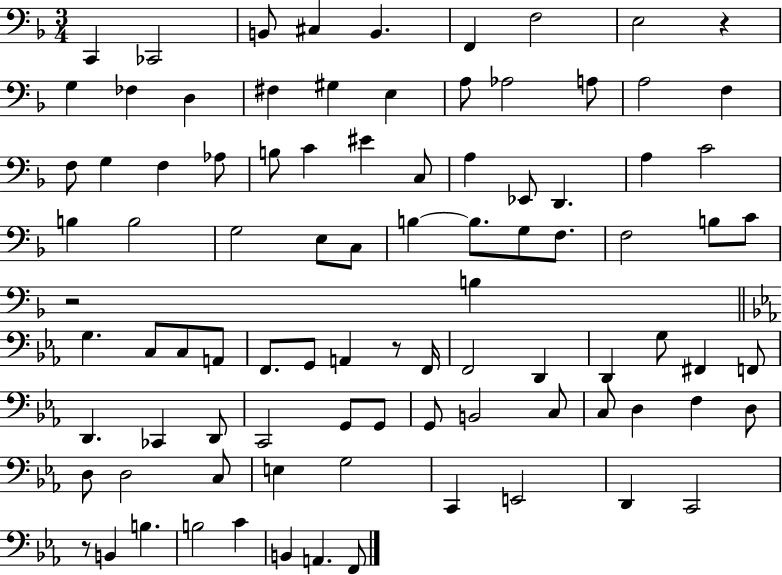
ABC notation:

X:1
T:
M:3/4
L:1/8
K:F clef=bass
C,,2 _C,,4 | =B,, ^C,2 =B,,3 | F,,2 F,4 | E,4 z2 |
G,2 _F,2 D,2 | ^F,2 ^G,2 E,2 | A, _A,4 =A, | A,4 F,2 |
F, G,2 F,2 _A, | =B, C2 ^E2 C, | A,2 _E,, D,,3 | A,2 C4 |
=B,2 =B,4 | G,4 E, C, | =B,2- =B,3/2 G, F,3/2 | F,4 =B, C |
z4 =B,2 ||
K:Eb clef=bass
G,3 C, C, =A,, | F,,3/2 G,, =A,,2 z F,,/2 | F,,4 D,,2 | D,,2 G, ^F,,2 =F,, |
D,,3 _C,,2 D,, | C,,4 G,, G,, | G,, =B,,4 C, | C, D,2 F,2 D, |
D, D,4 C, | =E,2 G,4 | C,,2 =E,,4 | D,,2 C,,4 |
z =B,,2 =B,3 | =B,4 C2 | =B,,2 =A,,3 F,, |]